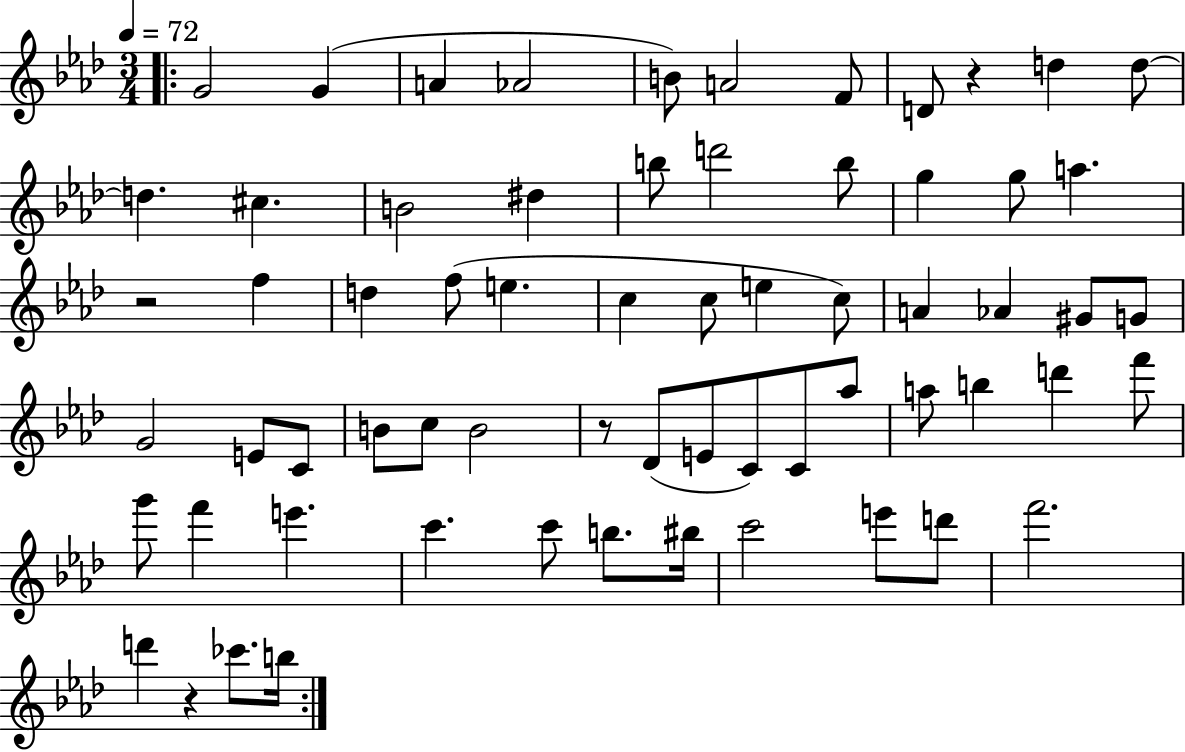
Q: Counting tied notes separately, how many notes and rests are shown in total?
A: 65